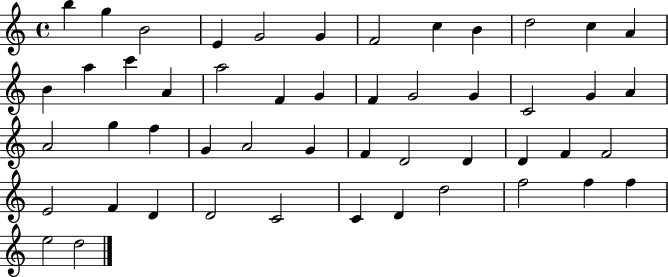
B5/q G5/q B4/h E4/q G4/h G4/q F4/h C5/q B4/q D5/h C5/q A4/q B4/q A5/q C6/q A4/q A5/h F4/q G4/q F4/q G4/h G4/q C4/h G4/q A4/q A4/h G5/q F5/q G4/q A4/h G4/q F4/q D4/h D4/q D4/q F4/q F4/h E4/h F4/q D4/q D4/h C4/h C4/q D4/q D5/h F5/h F5/q F5/q E5/h D5/h